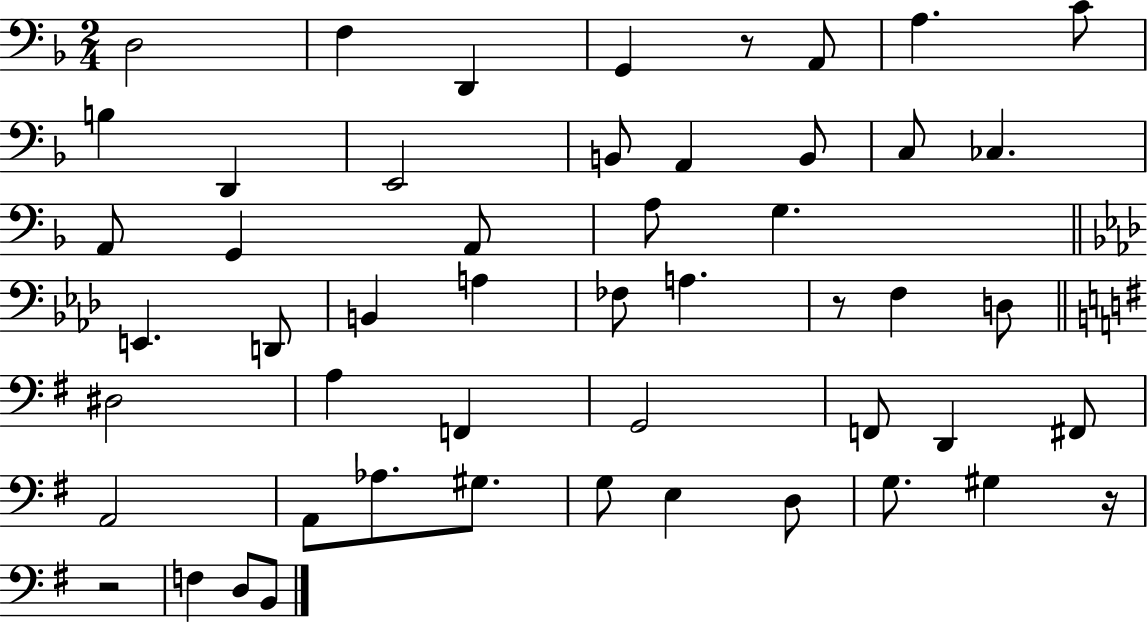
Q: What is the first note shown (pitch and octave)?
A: D3